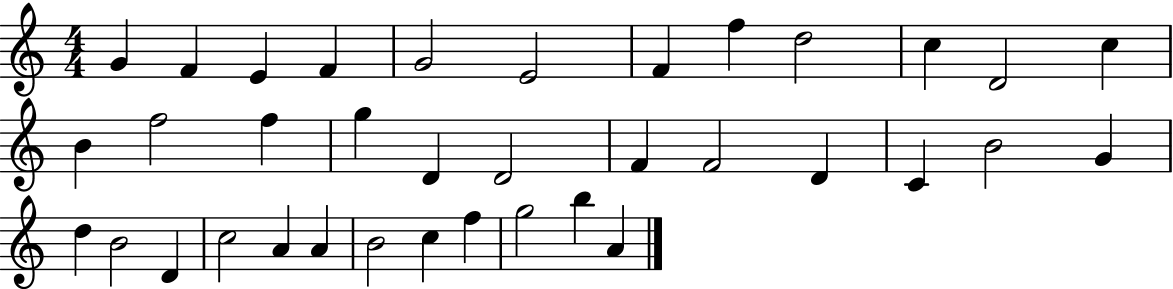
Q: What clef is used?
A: treble